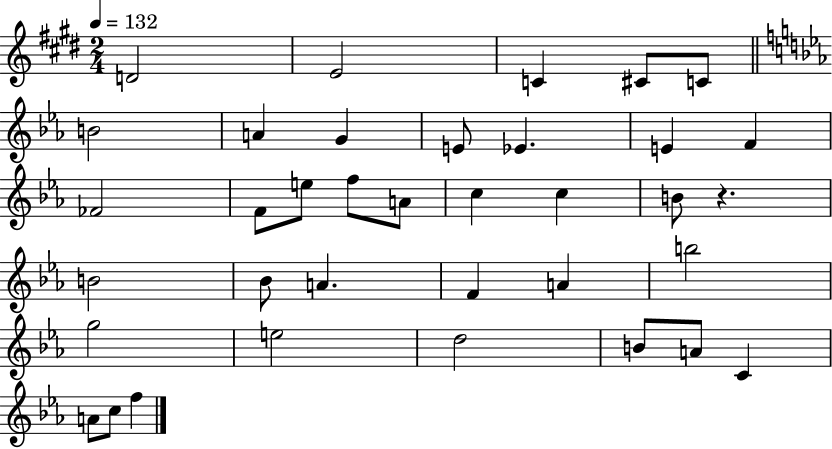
X:1
T:
M:2/4
L:1/8
Q:1/4=132
K:E
=D4 | E4 | =C2 ^C =C ||
K:Eb
=B4 | =A2 G2 | =E _E3 | =E2 F2 |
_F4 | F =e f =A | c2 c2 | =B z3 |
=B4 | B =A3 | F2 =A2 | =b4 |
g4 | =e4 | d4 | =B =A C2 |
=A c f2 |]